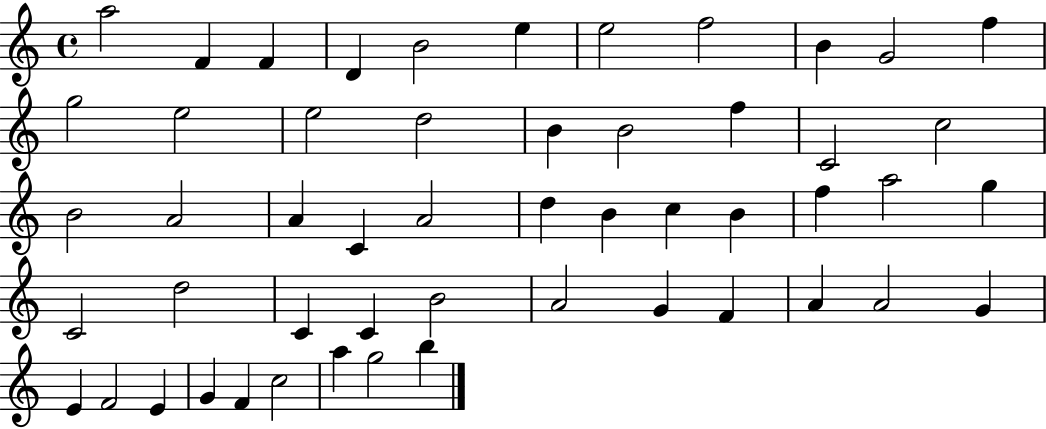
{
  \clef treble
  \time 4/4
  \defaultTimeSignature
  \key c \major
  a''2 f'4 f'4 | d'4 b'2 e''4 | e''2 f''2 | b'4 g'2 f''4 | \break g''2 e''2 | e''2 d''2 | b'4 b'2 f''4 | c'2 c''2 | \break b'2 a'2 | a'4 c'4 a'2 | d''4 b'4 c''4 b'4 | f''4 a''2 g''4 | \break c'2 d''2 | c'4 c'4 b'2 | a'2 g'4 f'4 | a'4 a'2 g'4 | \break e'4 f'2 e'4 | g'4 f'4 c''2 | a''4 g''2 b''4 | \bar "|."
}